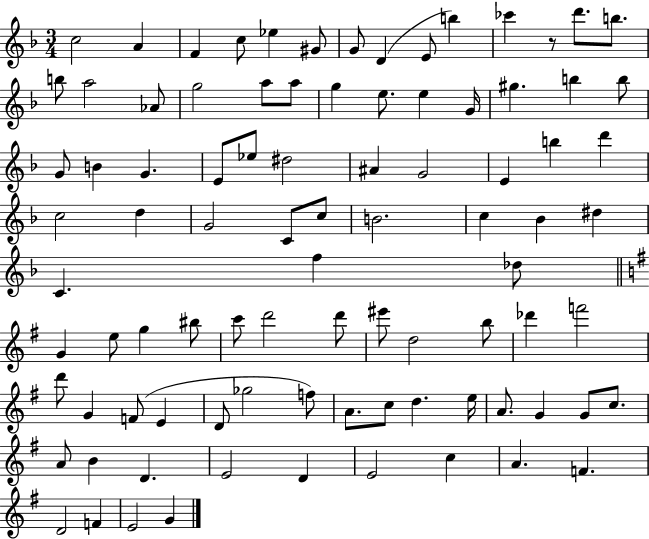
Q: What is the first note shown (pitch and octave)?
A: C5